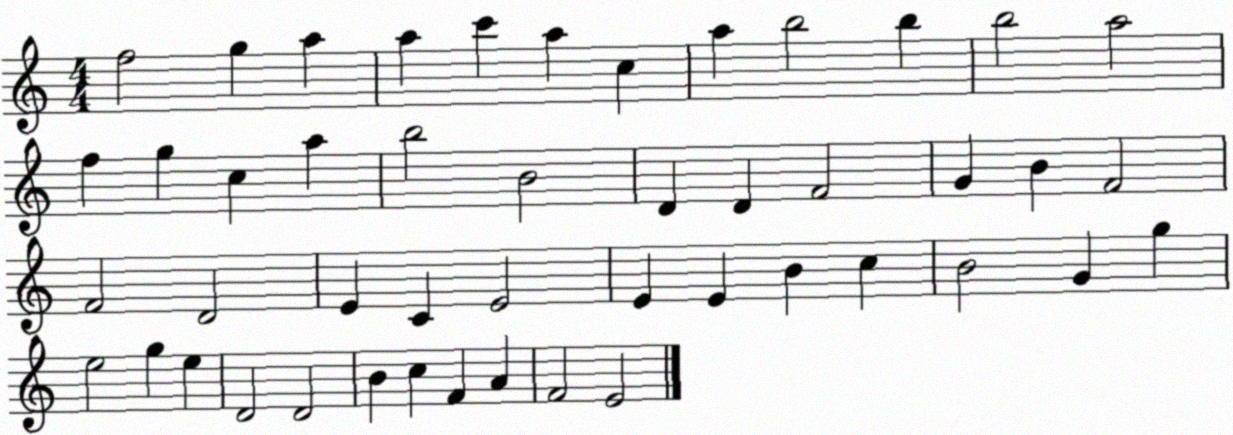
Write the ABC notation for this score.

X:1
T:
M:4/4
L:1/8
K:C
f4 g2 a2 | a2 c'2 a2 c2 | a2 b4 b2 | b4 a4 |
f2 g2 c2 a2 | b4 B4 | D2 D2 F4 | G2 B2 F4 |
F4 D4 | E2 C2 E4 | E2 E2 B2 c2 | B4 G2 g2 |
e4 g2 e2 | D4 D4 | B2 c2 F2 A2 | F4 E4 |]